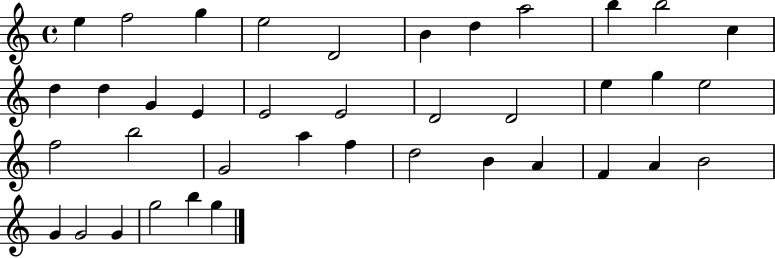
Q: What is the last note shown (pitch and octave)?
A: G5